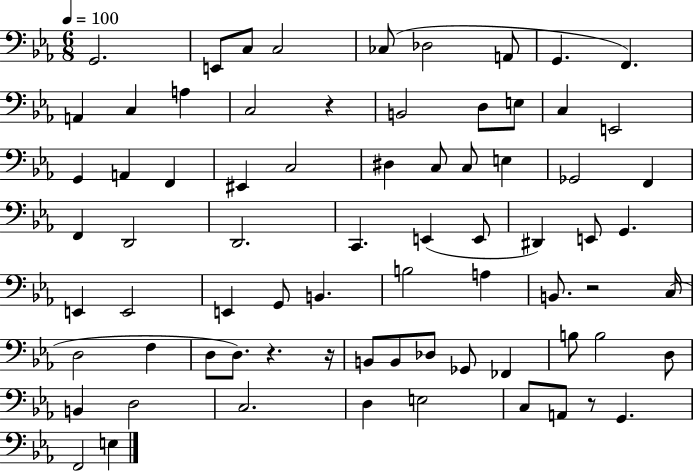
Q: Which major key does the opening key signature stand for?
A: Eb major